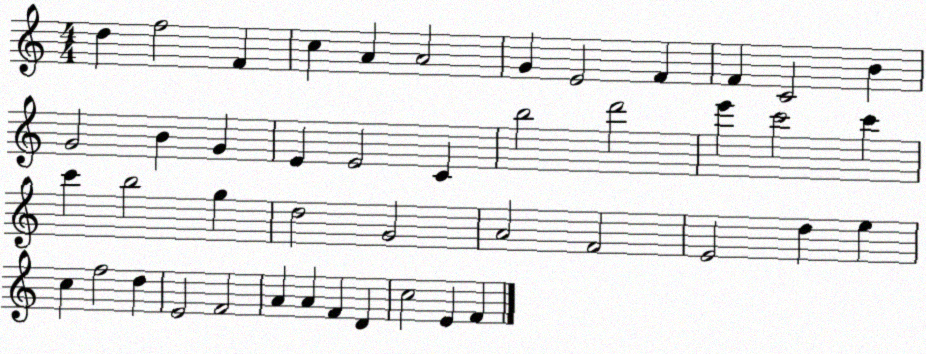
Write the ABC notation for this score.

X:1
T:
M:4/4
L:1/8
K:C
d2 f4 F2 | c2 A2 A4 | G2 E4 F2 | F2 C4 B2 |
G4 B2 G2 | E2 E4 C2 | b4 d'4 | e'2 c'4 c'2 |
c'2 b4 g2 | d4 G4 | A4 F4 | E4 d2 e2 |
c2 f4 d2 | E4 F4 | A2 A2 F2 D2 | c4 E2 F2 |]